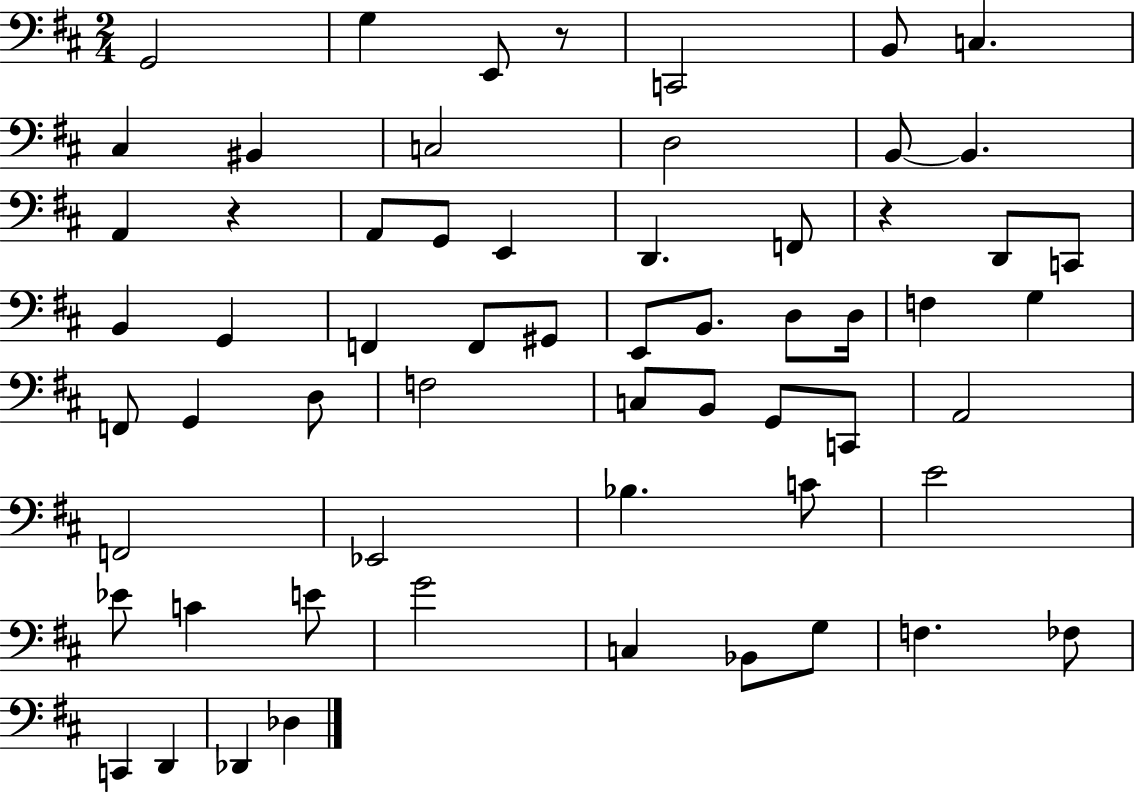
{
  \clef bass
  \numericTimeSignature
  \time 2/4
  \key d \major
  g,2 | g4 e,8 r8 | c,2 | b,8 c4. | \break cis4 bis,4 | c2 | d2 | b,8~ b,4. | \break a,4 r4 | a,8 g,8 e,4 | d,4. f,8 | r4 d,8 c,8 | \break b,4 g,4 | f,4 f,8 gis,8 | e,8 b,8. d8 d16 | f4 g4 | \break f,8 g,4 d8 | f2 | c8 b,8 g,8 c,8 | a,2 | \break f,2 | ees,2 | bes4. c'8 | e'2 | \break ees'8 c'4 e'8 | g'2 | c4 bes,8 g8 | f4. fes8 | \break c,4 d,4 | des,4 des4 | \bar "|."
}